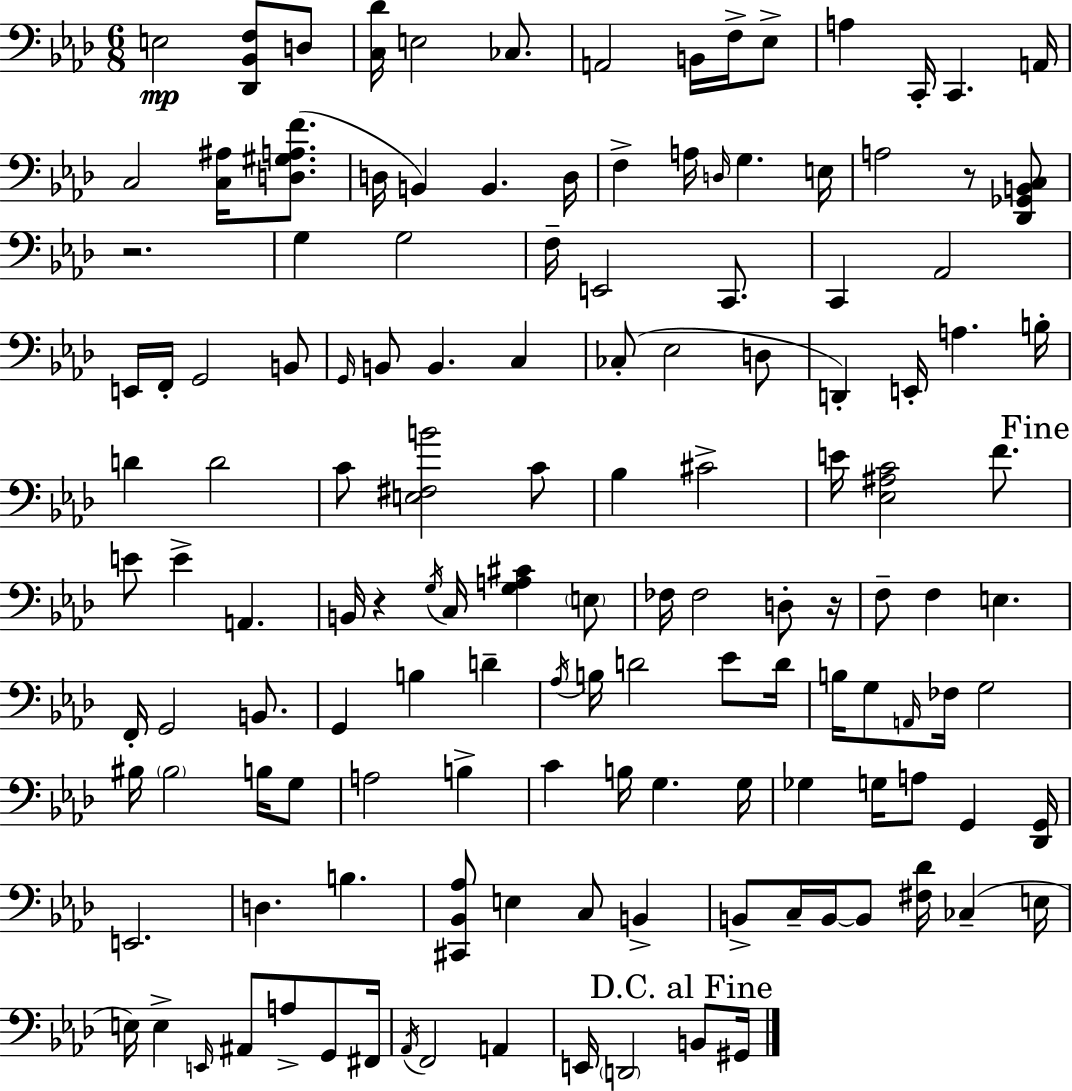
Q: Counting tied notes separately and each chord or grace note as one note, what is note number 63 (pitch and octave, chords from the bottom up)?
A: A2